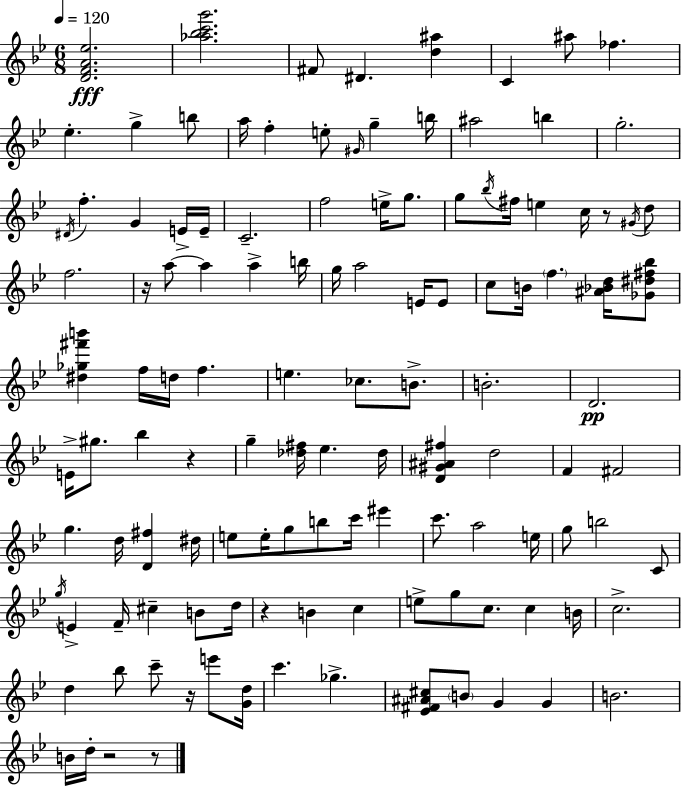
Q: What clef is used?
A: treble